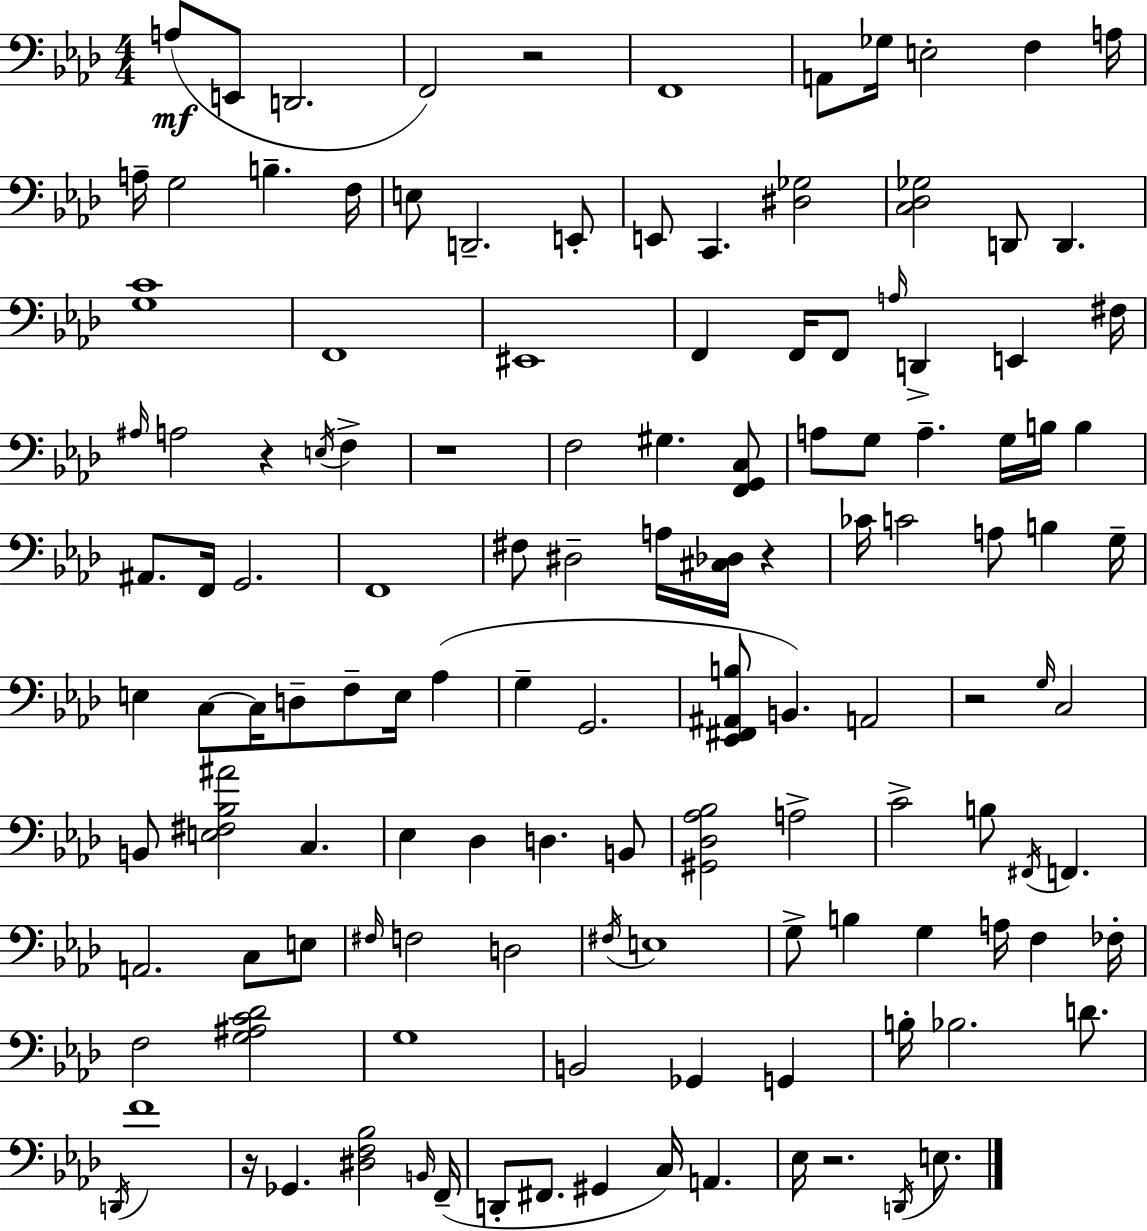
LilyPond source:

{
  \clef bass
  \numericTimeSignature
  \time 4/4
  \key f \minor
  a8(\mf e,8 d,2. | f,2) r2 | f,1 | a,8 ges16 e2-. f4 a16 | \break a16-- g2 b4.-- f16 | e8 d,2.-- e,8-. | e,8 c,4. <dis ges>2 | <c des ges>2 d,8 d,4. | \break <g c'>1 | f,1 | eis,1 | f,4 f,16 f,8 \grace { a16 } d,4-> e,4 fis16 | \break \grace { ais16 } a2 r4 \acciaccatura { e16 } f4-> | r1 | f2 gis4. <f, g, c>8 | a8 g8 a4.-- g16 b16 b4 | \break ais,8. f,16 g,2. | f,1 | fis8 dis2-- a16 <cis des>16 r4 | ces'16 c'2 a8 b4 g16-- | \break e4 c8~ c16 d8-- f8-- e16 aes4( | g4-- g,2. | <ees, fis, ais, b>8 b,4.) a,2 | r2 \grace { g16 } c2 | \break b,8 <e fis bes ais'>2 c4. | ees4 des4 d4. b,8 | <gis, des aes bes>2 a2-> | c'2-> b8 \acciaccatura { fis,16 } f,4. | \break a,2. c8 e8 | \grace { fis16 } f2 d2 | \acciaccatura { fis16 } e1 | g8-> b4 g4 a16 f4 fes16-. | \break f2 <g ais c' des'>2 | g1 | b,2 ges,4 g,4 | b16-. bes2. d'8. | \break \acciaccatura { d,16 } f'1 | r16 ges,4. <dis f bes>2 \grace { b,16 }( f,16-- | d,8-. fis,8. gis,4 c16) a,4. | ees16 r2. \acciaccatura { d,16 } e8. | \break \bar "|."
}